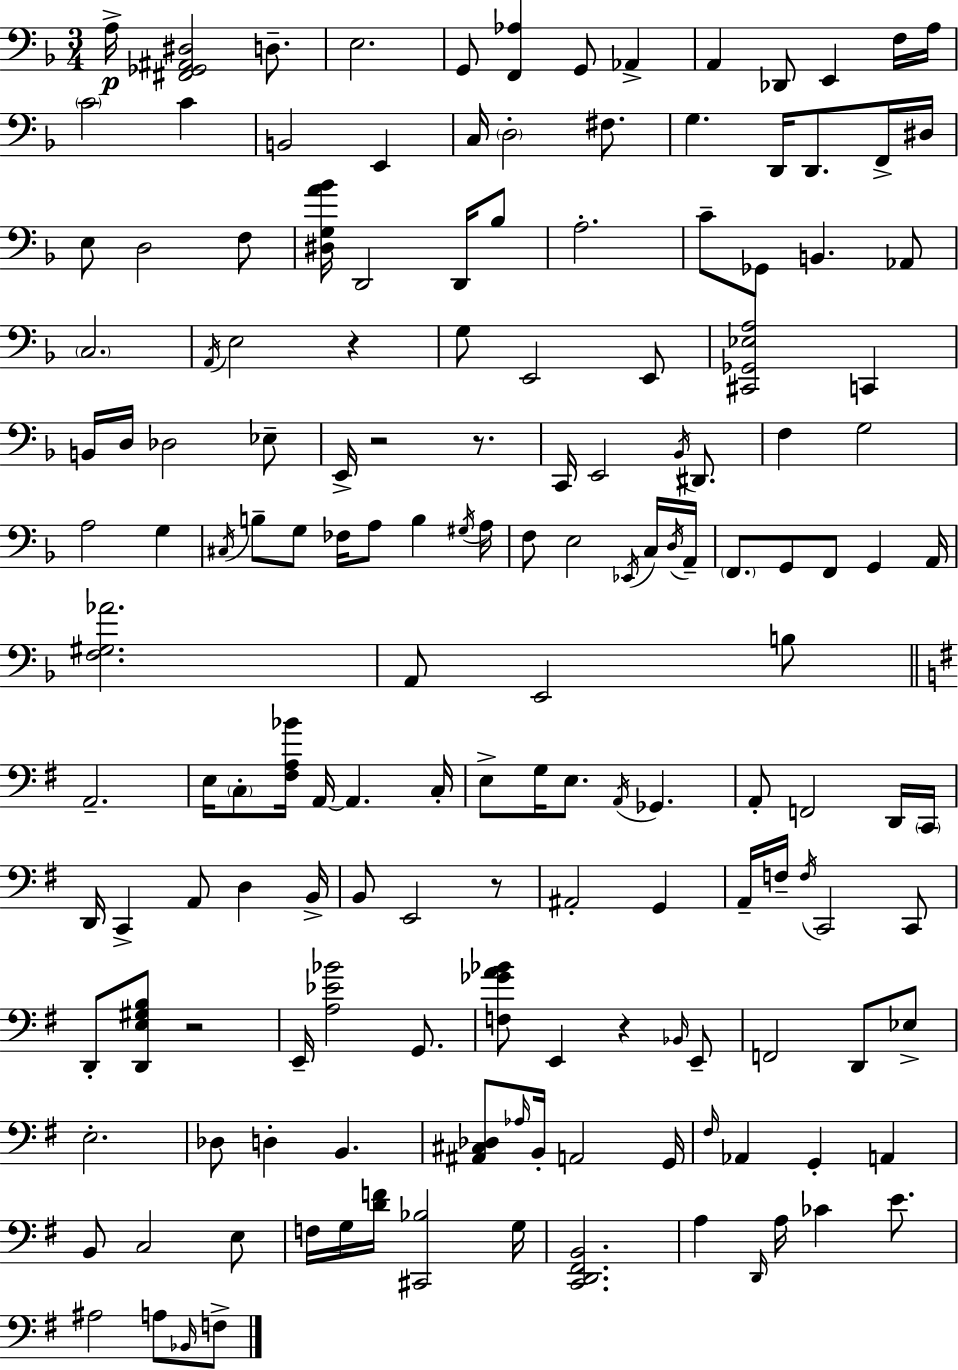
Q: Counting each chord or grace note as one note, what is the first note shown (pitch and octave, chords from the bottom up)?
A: A3